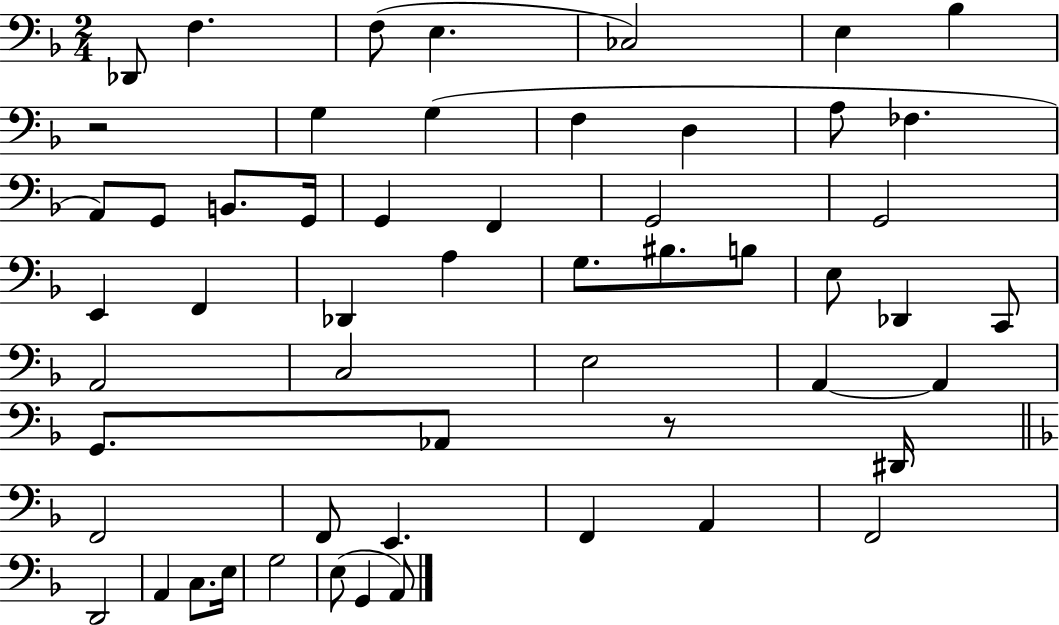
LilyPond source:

{
  \clef bass
  \numericTimeSignature
  \time 2/4
  \key f \major
  des,8 f4. | f8( e4. | ces2) | e4 bes4 | \break r2 | g4 g4( | f4 d4 | a8 fes4. | \break a,8) g,8 b,8. g,16 | g,4 f,4 | g,2 | g,2 | \break e,4 f,4 | des,4 a4 | g8. bis8. b8 | e8 des,4 c,8 | \break a,2 | c2 | e2 | a,4~ a,4 | \break g,8. aes,8 r8 dis,16 | \bar "||" \break \key d \minor f,2 | f,8 e,4. | f,4 a,4 | f,2 | \break d,2 | a,4 c8. e16 | g2 | e8( g,4 a,8) | \break \bar "|."
}